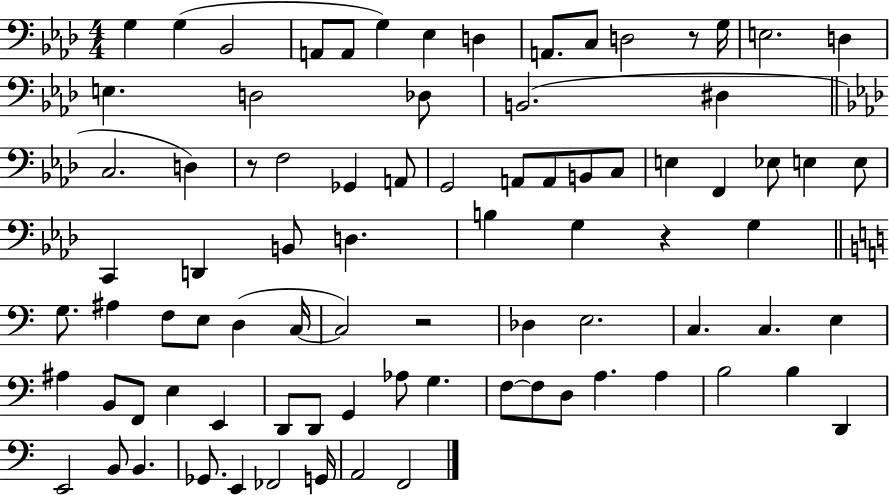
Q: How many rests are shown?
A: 4